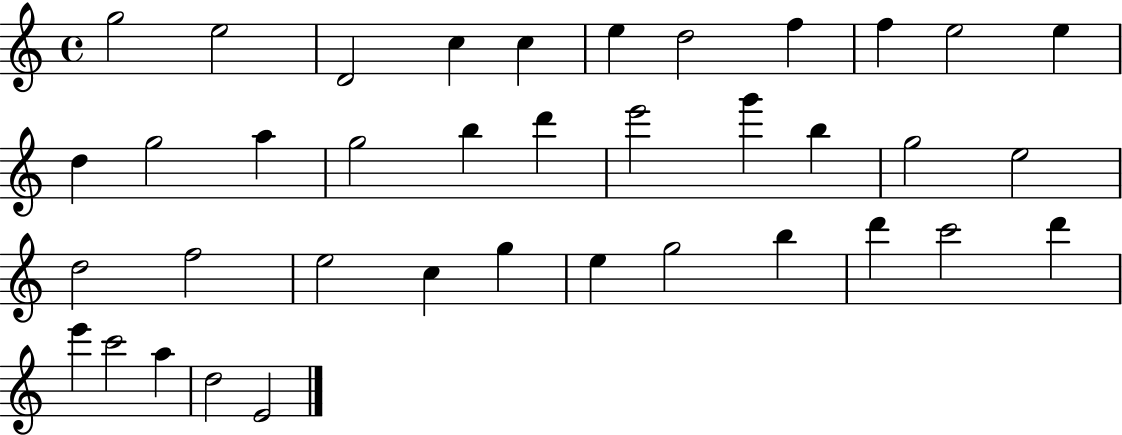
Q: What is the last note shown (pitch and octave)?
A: E4